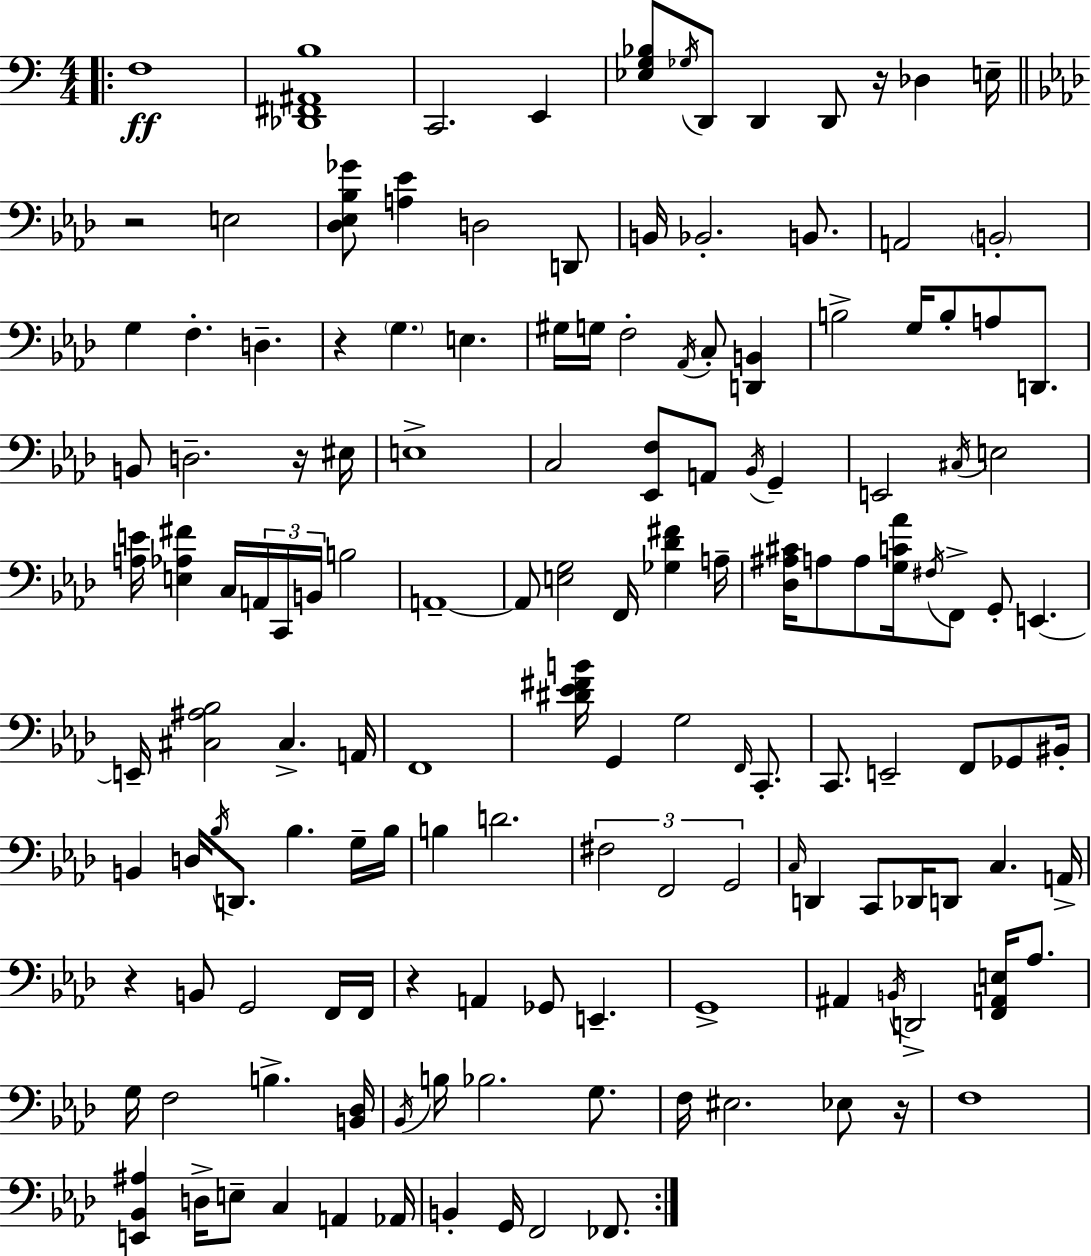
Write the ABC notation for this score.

X:1
T:
M:4/4
L:1/8
K:C clef=bass
|: !ff!F,8 | [_D,,^F,,^A,,B,]8 | C,,6 E,,2 | [_E,G,_B,] {/_G,/2} D,, D,,2 D,, z/2 _D,2 !tenuto!=E,/2 ||
K:Ab clef=bass
z4 =E,4 | [D,E,B,_G] [=A,E]2 =D,4 =D,, | =B,,/2 ._B,,6 =B,,3/2 | =A,,4 .=B,,4 |
G,2 .F,3 !tenuto!=D,3 | z2 G,3 =E,3 | ^G,/2 =G,/2 .F,4 {/A,,/2} .C, [=D,,=B,,]2 | !accent!=B,4 G,/2 .=B, =A, =D,,3/2 |
=B,, !tenuto!=D,6 z/2 ^E,/2 | !accent!=E,8 | C,4 [E,,F,] =A,, {/B,,/2} !tenuto!G,,2 | =E,,4 {/^C,/2} =E,4 |
[=A,=E]/2 [=E,_A,^F]2 C,/2 (3=A,,/2 C,,/2 =B,,/2 =B,4 | !tenuto!=A,,8- | =A,, [=E,G,]4 F,,/2 [_G,D^F]2 !tenuto!=A,/2 | [D,^A,^C]/2 =A, =A, [G,=C_A]/2 {/^F,/2} !accent!=F,, .G,, =E,,3- |
!tenuto!=E,,/2 [^C,^A,B,]4 !accent!^C,3 =A,,/2 | F,,8 | [^DE^F=B]/2 G,,2 G,4 {=F,,/2} .C,,3/2 | C,,3/2 !tenuto!=E,,4 F,, _G,, .^B,,/2 |
=B,,2 =D,/2 {/_B,/2} =D,,3/2 _B,3 !tenuto!G,/2 _B,/2 | =B,2 =D6 | (3^F,4 =F,,4 G,,4 | {C,/2} =D,,2 C,, _D,,/2 =D,, C,3 !accent!=A,,/2 |
z2 =B,, G,,4 F,,/2 F,,/2 | z2 =A,,2 _G,, !tenuto!=E,,3 | !accent!G,,8 | ^A,,2 {/=B,,/2} !accent!=D,,4 [F,,=A,,=E,]/2 _A,3/2 |
G,/2 F,4 !accent!=B,3 [=B,,D,]/2 | {/B,,/2} =B,/2 _B,6 G,3/2 | F,/2 ^E,6 _E, z/2 | F,8 |
[=E,,B,,^A,]2 !accent!=D,/2 !tenuto!=E, C,2 =A,,2 _A,,/2 | .=B,,2 G,,/2 F,,4 _F,,3/2 :|